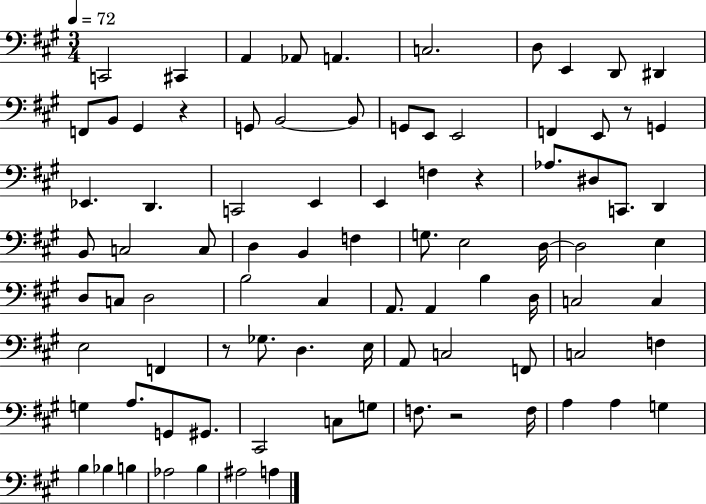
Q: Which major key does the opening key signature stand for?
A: A major